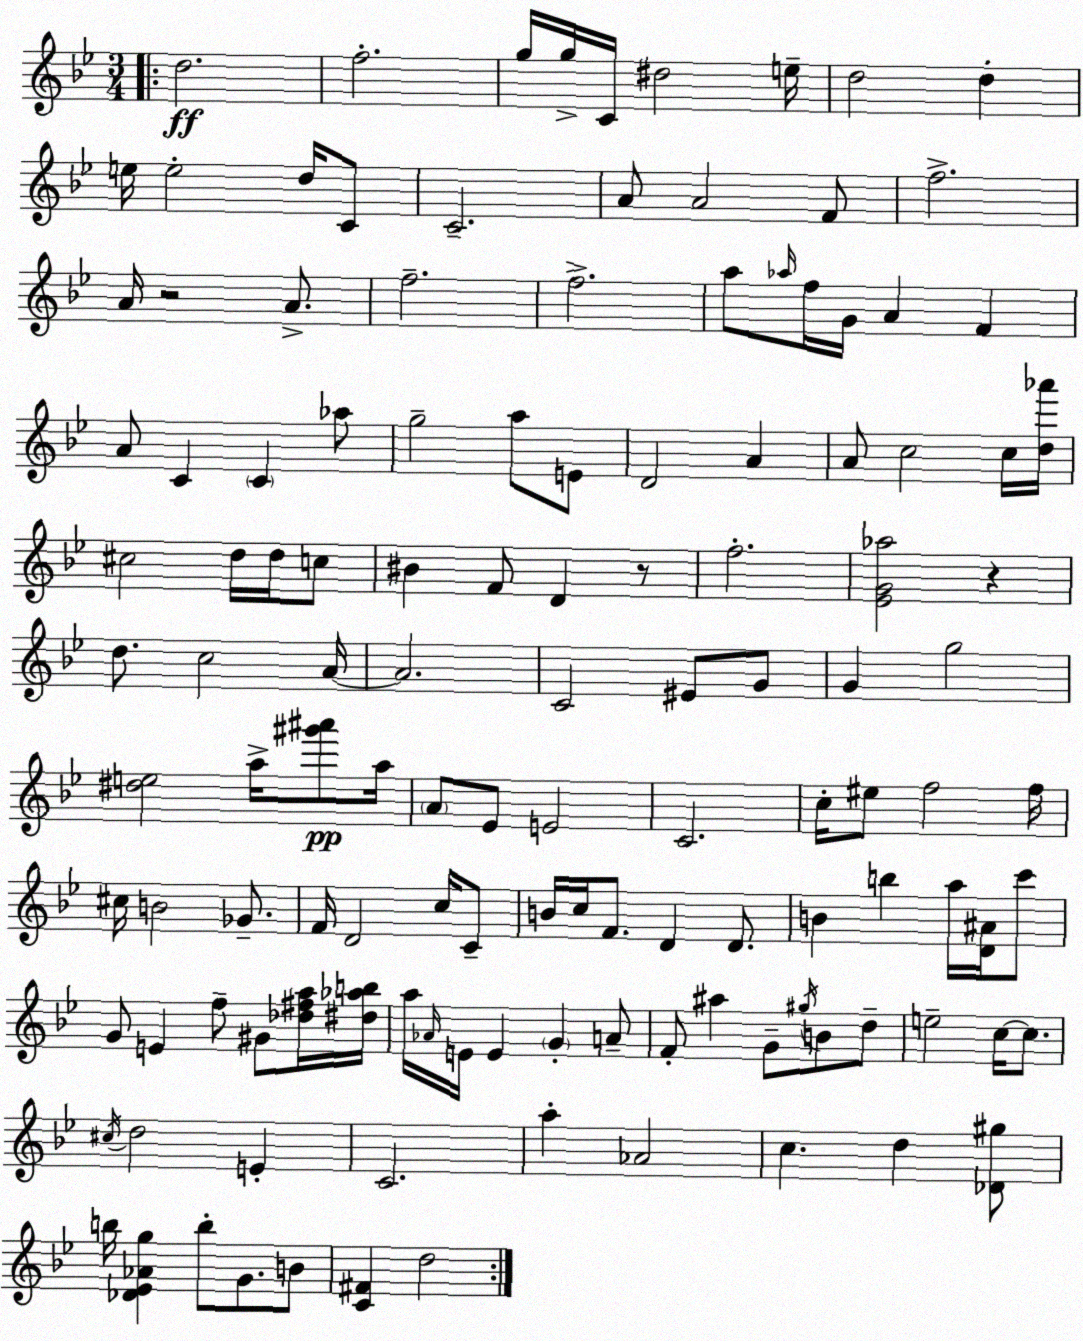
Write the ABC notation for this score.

X:1
T:
M:3/4
L:1/8
K:Bb
|: !ff!d6 | .f6 | g/2 !accent!g/2 C/2 ^d4 !tenuto!=e/2 | d4 .d2 |
=e/2 .=e4 d/2 C | !tenuto!C6 | A A4 F | !accent!f6 |
A/2 z4 !accent!A3/2 | !tenuto!f6 | !accent!f6 | a {_a/2} f/2 G/2 =A2 F2 |
A C2 C2 _a | !tenuto!g4 a =E | D4 A2 | A c4 c/2 [d_a']/2 |
^c4 d/2 d/2 =c | ^B2 F D2 z | .f6 | [EG_a]4 z2 |
d3/2 c4 A/2- | A6 | C4 ^E G | G2 g4 |
[^d=e]4 !accent!a/2 !pp![^g'^a'] =a/2 | A E =E4 | C6 | .c/2 ^e f4 f/2 |
^c/2 =B4 !tenuto!_G3/2 | F/2 D4 c/2 !tenuto!C | =B/2 c/2 F3/2 D2 D3/2 | =B2 =b2 a/2 [D^A]/2 c' |
G =E2 !tenuto!f ^G [_d^fa]/2 [^d_a=b]/2 | a/2 {_A/2} =E/2 =E2 .G2 !tenuto!=A | .F ^a2 !tenuto!G {/^g/2} =B !tenuto!d | !tenuto!=e4 c/2- c3/2 |
{/^c/2} d4 .=E2 | C6 | .a2 _A4 | c3 d2 [_D^g] |
=b/2 [_DE_Ag]2 .=b G3/2 =B | [C^F]2 d4 :|